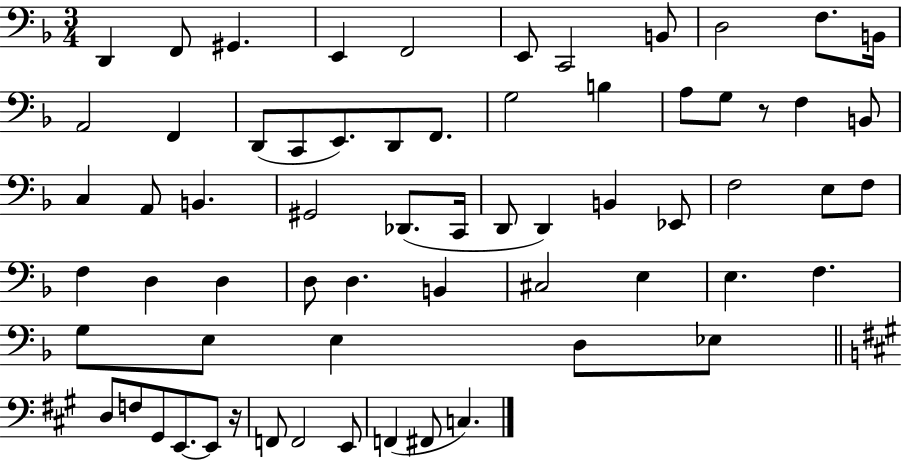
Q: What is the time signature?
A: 3/4